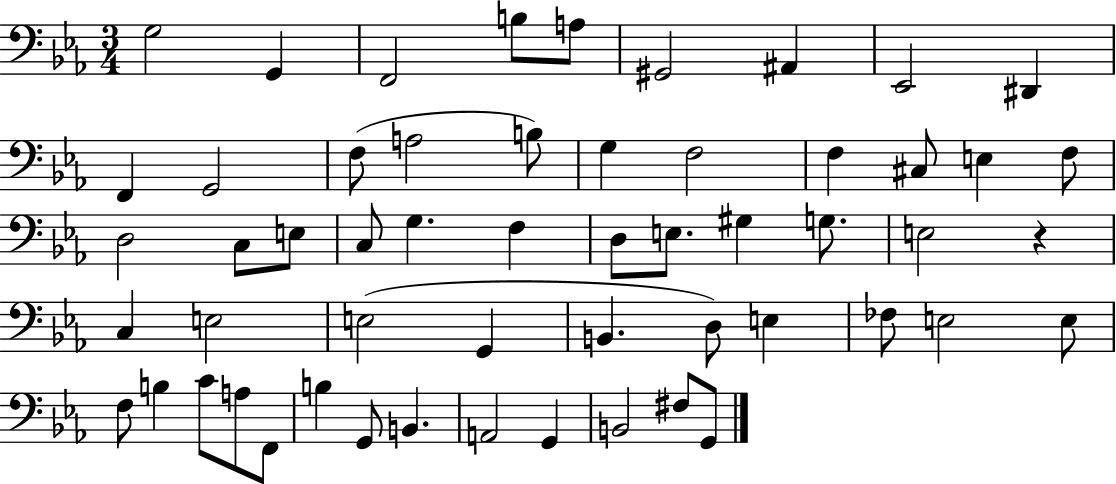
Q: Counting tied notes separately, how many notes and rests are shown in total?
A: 55